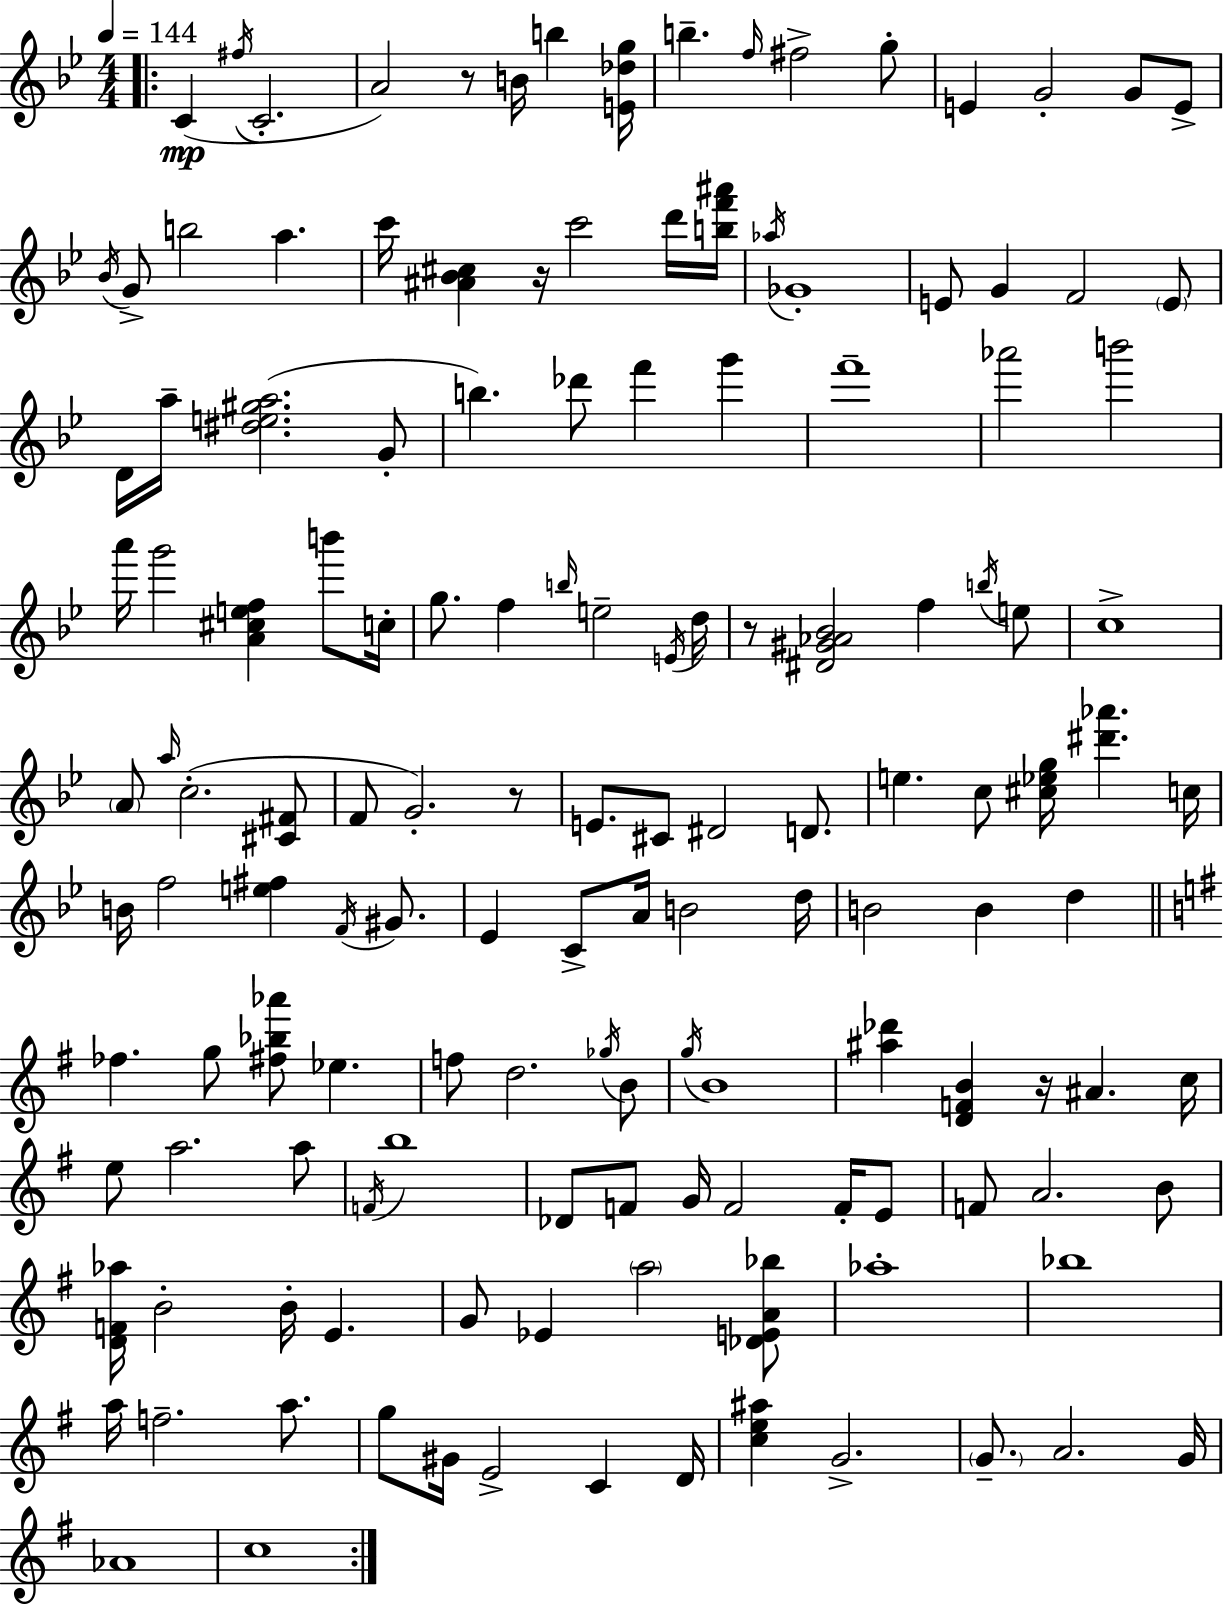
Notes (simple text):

C4/q {F#5/s} C4/h. A4/h R/e B4/s B5/q [E4,Db5,G5]/s B5/q. {F5/s} F#5/h G5/e E4/q G4/h G4/e E4/e {Bb4/s} G4/e B5/h A5/q. C6/s [A#4,Bb4,C#5]/q R/s C6/h D6/s [B5,F6,A#6]/s {Ab5/s} Gb4/w E4/e G4/q F4/h E4/e D4/s A5/s [D#5,E5,G#5,A5]/h. G4/e B5/q. Db6/e F6/q G6/q F6/w Ab6/h B6/h A6/s G6/h [A4,C#5,E5,F5]/q B6/e C5/s G5/e. F5/q {B5/s} E5/h {E4/s} D5/s R/e [D#4,G#4,Ab4,Bb4]/h F5/q {B5/s} E5/e C5/w A4/e {A5/s} C5/h. [C#4,F#4]/e F4/e G4/h. R/e E4/e. C#4/e D#4/h D4/e. E5/q. C5/e [C#5,Eb5,G5]/s [D#6,Ab6]/q. C5/s B4/s F5/h [E5,F#5]/q {F4/s} G#4/e. Eb4/q C4/e A4/s B4/h D5/s B4/h B4/q D5/q Fb5/q. G5/e [F#5,Bb5,Ab6]/e Eb5/q. F5/e D5/h. {Gb5/s} B4/e {G5/s} B4/w [A#5,Db6]/q [D4,F4,B4]/q R/s A#4/q. C5/s E5/e A5/h. A5/e {F4/s} B5/w Db4/e F4/e G4/s F4/h F4/s E4/e F4/e A4/h. B4/e [D4,F4,Ab5]/s B4/h B4/s E4/q. G4/e Eb4/q A5/h [Db4,E4,A4,Bb5]/e Ab5/w Bb5/w A5/s F5/h. A5/e. G5/e G#4/s E4/h C4/q D4/s [C5,E5,A#5]/q G4/h. G4/e. A4/h. G4/s Ab4/w C5/w